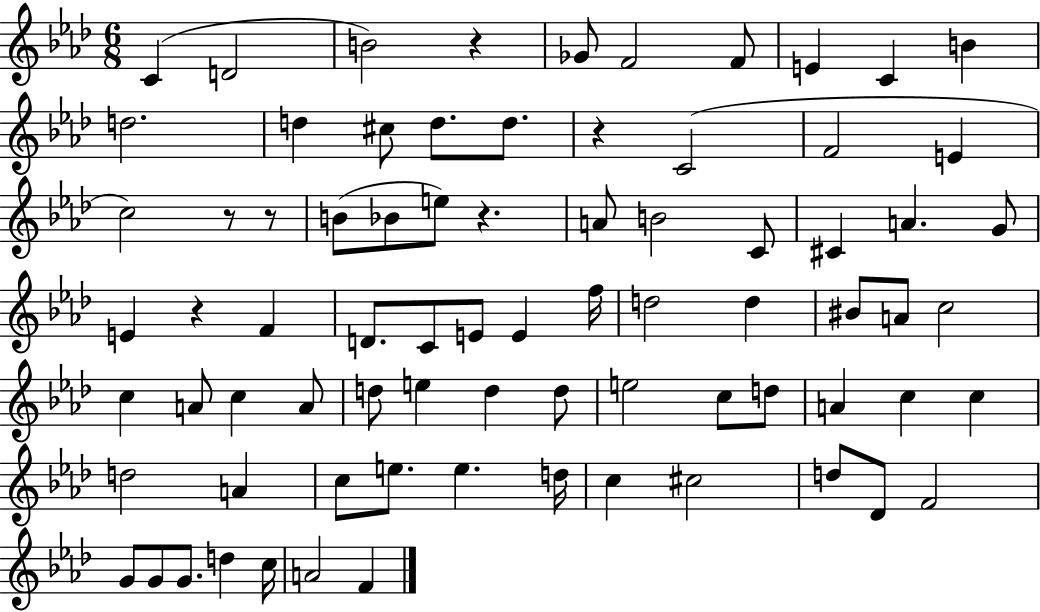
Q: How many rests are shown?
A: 6